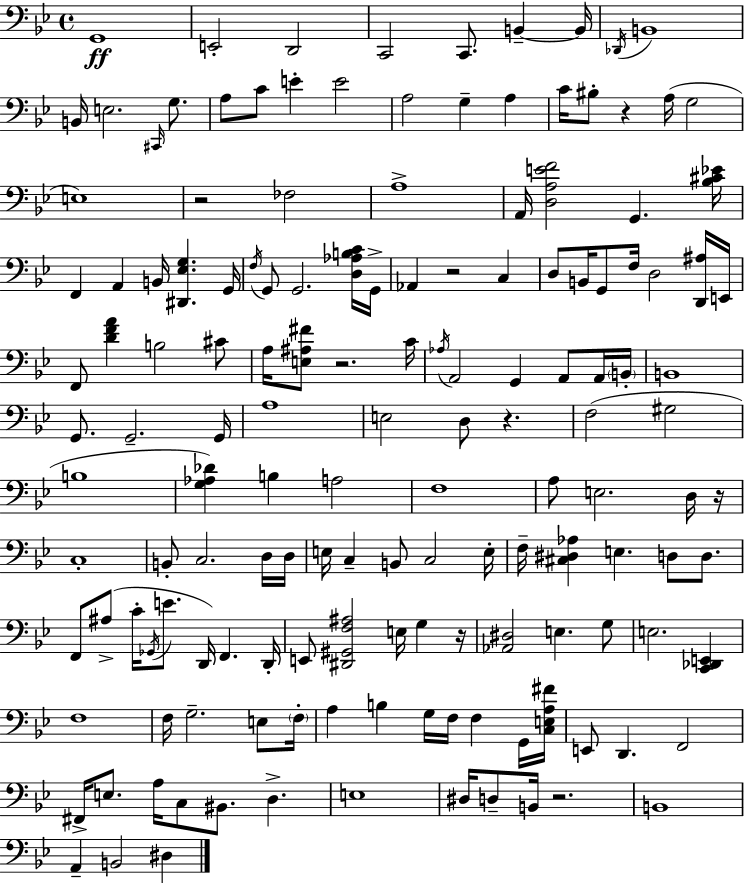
G2/w E2/h D2/h C2/h C2/e. B2/q B2/s {Db2/s} B2/w B2/s E3/h. {C#2/s} G3/e. A3/e C4/e E4/q E4/h A3/h G3/q A3/q C4/s B#3/e R/q A3/s G3/h E3/w R/h Fb3/h A3/w A2/s [D3,A3,E4,F4]/h G2/q. [Bb3,C#4,Eb4]/s F2/q A2/q B2/s [D#2,Eb3,G3]/q. G2/s {F3/s} G2/e G2/h. [D3,Ab3,B3,C4]/s G2/s Ab2/q R/h C3/q D3/e B2/s G2/e F3/s D3/h [D2,A#3]/s E2/s F2/e [D4,F4,A4]/q B3/h C#4/e A3/s [E3,A#3,F#4]/e R/h. C4/s {Ab3/s} A2/h G2/q A2/e A2/s B2/s B2/w G2/e. G2/h. G2/s A3/w E3/h D3/e R/q. F3/h G#3/h B3/w [G3,Ab3,Db4]/q B3/q A3/h F3/w A3/e E3/h. D3/s R/s C3/w B2/e C3/h. D3/s D3/s E3/s C3/q B2/e C3/h E3/s F3/s [C#3,D#3,Ab3]/q E3/q. D3/e D3/e. F2/e A#3/e C4/s {Gb2/s} E4/e. D2/s F2/q. D2/s E2/e [D#2,G#2,F3,A#3]/h E3/s G3/q R/s [Ab2,D#3]/h E3/q. G3/e E3/h. [C2,Db2,E2]/q F3/w F3/s G3/h. E3/e F3/s A3/q B3/q G3/s F3/s F3/q G2/s [C3,E3,A3,F#4]/s E2/e D2/q. F2/h F#2/s E3/e. A3/s C3/e B#2/e. D3/q. E3/w D#3/s D3/e B2/s R/h. B2/w A2/q B2/h D#3/q